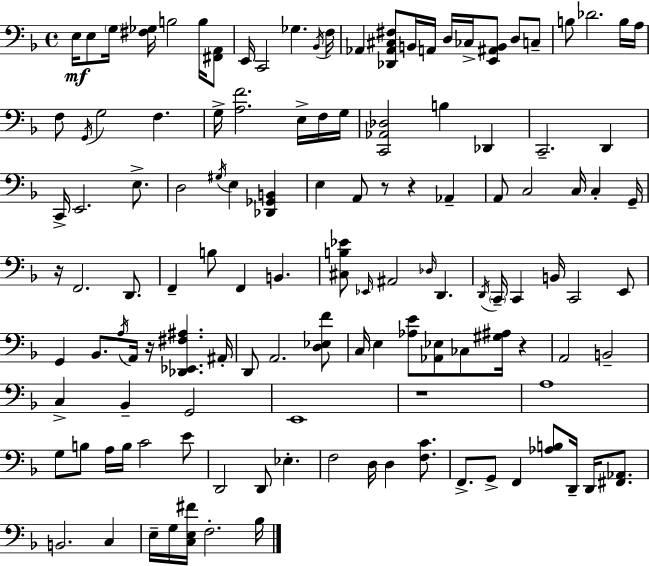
X:1
T:
M:C
L:1/8
K:F clef=bass
!mf!E,/2 E, G,/2 [^F,_G,]/2 =B,4 =B,/2 [^F,,A,,] | E,,/2 C,,4 _G,3 {/B,,/2} F,/2 | _A,,2 [_D,,_A,,^C,^F,] =B,,/2 =A,,/2 =D,/2 !accent!_C,/2 [E,,^A,,=B,,] =D, !tenuto!=C, | =B, _D6 =B,/2 A,/2 |
F, {/G,,/2} G,4 F,3 | !accent!G,/2 [A,F]6 !accent!E,/2 F,/2 G,/2 | [C,,_A,,_D,]4 =B,2 _D,,2 | !tenuto!C,,6 D,,2 |
!accent!C,,/2 E,,6 !accent!E,3/2 | D,4 {/^G,/2} E,2 [_D,,_G,,=B,,]2 | E,2 A,, z z2 !tenuto!_A,,2 | A,, C,4 C,/2 .C,2 !tenuto!G,,/2 |
z/2 F,,6 D,,3/2 | !tenuto!F,,2 =B, F,,2 =B,,3 | [^C,=B,_E] {_E,,/2} ^A,,4 {_D,/2} =D,,3 | {/D,,/2} !tenuto!C,,/2 C,,2 =B,,/2 C,,4 E,, |
G,,2 B,,3/2 {/A,/2} A,,/2 z/2 [_D,,_E,,^F,^A,]3 .^A,,/2 | D,, A,,6 [D,_E,F] | C,/2 E,2 [_A,E] [_A,,_E,] _C, [^G,^A,]/2 z2 | A,,4 !tenuto!=B,,4 |
!accent!C,2 !tenuto!B,,2 G,,4 | E,,8 | z8 | A,8 |
G, =B, A,/2 =B,/2 C4 E | D,,4 D,, ._E,3 | F,4 D,/2 D,2 [F,C]3/2 | !accent!F,,3/2 !accent!G,, F,,2 [_A,=B,] !tenuto!D,,/2 D,,/2 [^F,,_A,,]3/2 |
=B,,6 C,2 | !tenuto!E,/2 G,/2 [C,E,^F]/2 .=F,6 B,/2 |]